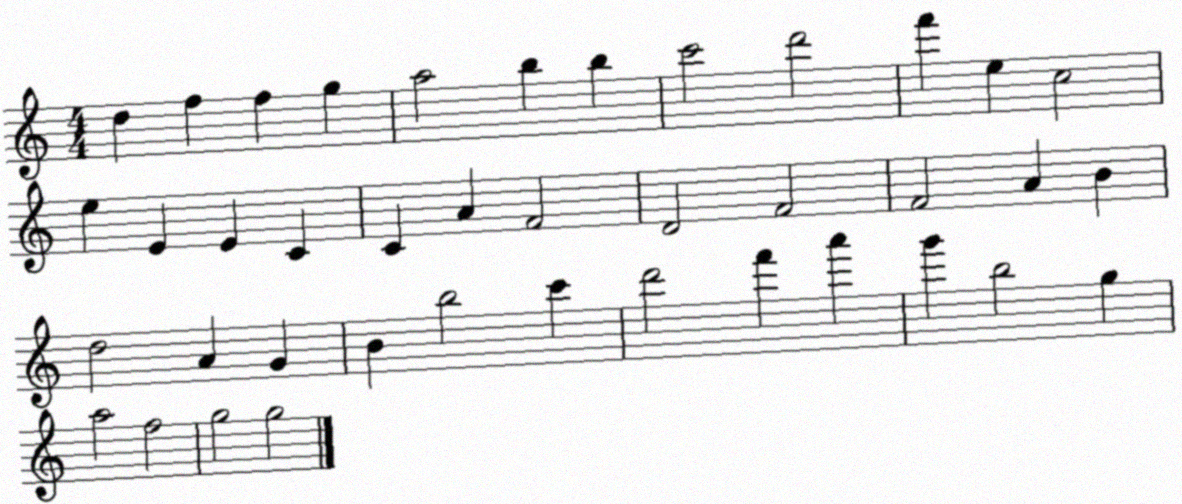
X:1
T:
M:4/4
L:1/8
K:C
d2 f2 f2 g2 | a4 b2 b2 | c'4 d'4 | f'2 e2 c4 |
e2 E2 E2 C2 | C2 A2 F4 | D4 F4 | F4 A2 B2 |
d4 A2 G2 | B2 b4 c'2 | d'4 f'2 a'2 | g'2 b4 g2 |
a4 f4 | g4 g4 |]